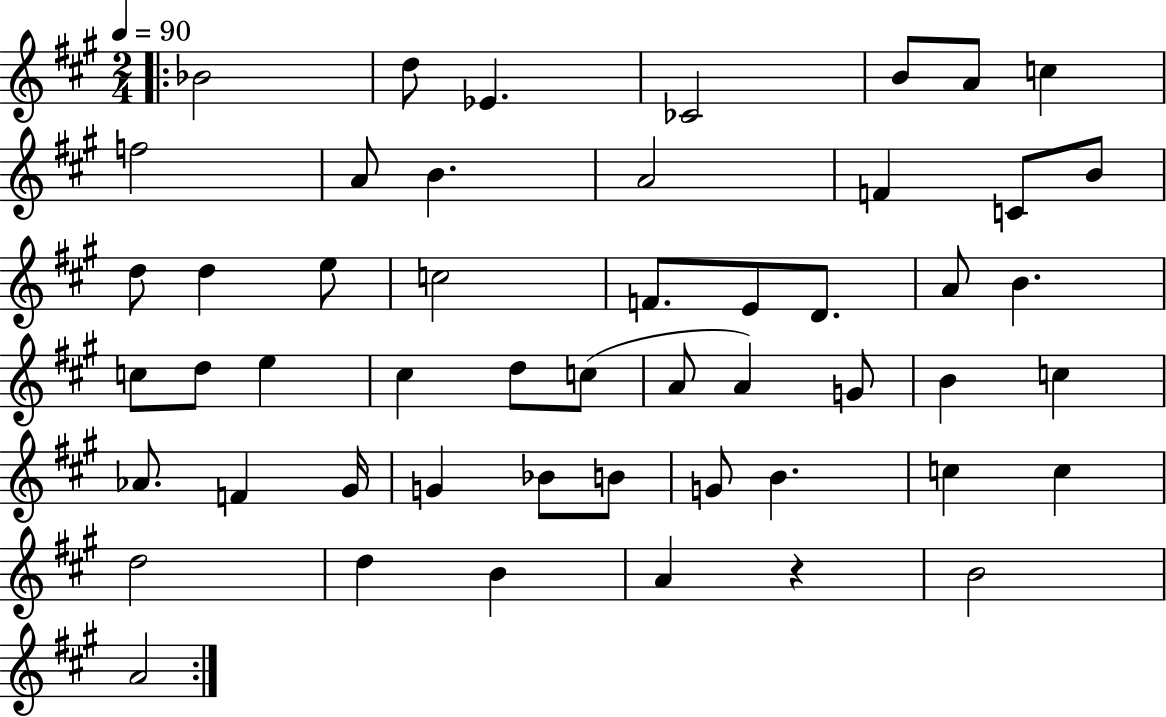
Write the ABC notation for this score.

X:1
T:
M:2/4
L:1/8
Q:1/4=90
K:A
|: _B4 | d _E3 | _C4 | B A =c2 |
=f4 | A B3 | A4 | =F2 =C B |
d d2 e | =c4 | =F3/2 E D3/2 | A B3 |
=c d e2 | c2 d (=c | A A2) =G | B2 =c2 |
_A3/2 =F2 G/2 | =G2 _B =B | =G B3 | =c2 =c2 |
d4 | d2 B2 | A2 z2 | B4 |
A4 :|